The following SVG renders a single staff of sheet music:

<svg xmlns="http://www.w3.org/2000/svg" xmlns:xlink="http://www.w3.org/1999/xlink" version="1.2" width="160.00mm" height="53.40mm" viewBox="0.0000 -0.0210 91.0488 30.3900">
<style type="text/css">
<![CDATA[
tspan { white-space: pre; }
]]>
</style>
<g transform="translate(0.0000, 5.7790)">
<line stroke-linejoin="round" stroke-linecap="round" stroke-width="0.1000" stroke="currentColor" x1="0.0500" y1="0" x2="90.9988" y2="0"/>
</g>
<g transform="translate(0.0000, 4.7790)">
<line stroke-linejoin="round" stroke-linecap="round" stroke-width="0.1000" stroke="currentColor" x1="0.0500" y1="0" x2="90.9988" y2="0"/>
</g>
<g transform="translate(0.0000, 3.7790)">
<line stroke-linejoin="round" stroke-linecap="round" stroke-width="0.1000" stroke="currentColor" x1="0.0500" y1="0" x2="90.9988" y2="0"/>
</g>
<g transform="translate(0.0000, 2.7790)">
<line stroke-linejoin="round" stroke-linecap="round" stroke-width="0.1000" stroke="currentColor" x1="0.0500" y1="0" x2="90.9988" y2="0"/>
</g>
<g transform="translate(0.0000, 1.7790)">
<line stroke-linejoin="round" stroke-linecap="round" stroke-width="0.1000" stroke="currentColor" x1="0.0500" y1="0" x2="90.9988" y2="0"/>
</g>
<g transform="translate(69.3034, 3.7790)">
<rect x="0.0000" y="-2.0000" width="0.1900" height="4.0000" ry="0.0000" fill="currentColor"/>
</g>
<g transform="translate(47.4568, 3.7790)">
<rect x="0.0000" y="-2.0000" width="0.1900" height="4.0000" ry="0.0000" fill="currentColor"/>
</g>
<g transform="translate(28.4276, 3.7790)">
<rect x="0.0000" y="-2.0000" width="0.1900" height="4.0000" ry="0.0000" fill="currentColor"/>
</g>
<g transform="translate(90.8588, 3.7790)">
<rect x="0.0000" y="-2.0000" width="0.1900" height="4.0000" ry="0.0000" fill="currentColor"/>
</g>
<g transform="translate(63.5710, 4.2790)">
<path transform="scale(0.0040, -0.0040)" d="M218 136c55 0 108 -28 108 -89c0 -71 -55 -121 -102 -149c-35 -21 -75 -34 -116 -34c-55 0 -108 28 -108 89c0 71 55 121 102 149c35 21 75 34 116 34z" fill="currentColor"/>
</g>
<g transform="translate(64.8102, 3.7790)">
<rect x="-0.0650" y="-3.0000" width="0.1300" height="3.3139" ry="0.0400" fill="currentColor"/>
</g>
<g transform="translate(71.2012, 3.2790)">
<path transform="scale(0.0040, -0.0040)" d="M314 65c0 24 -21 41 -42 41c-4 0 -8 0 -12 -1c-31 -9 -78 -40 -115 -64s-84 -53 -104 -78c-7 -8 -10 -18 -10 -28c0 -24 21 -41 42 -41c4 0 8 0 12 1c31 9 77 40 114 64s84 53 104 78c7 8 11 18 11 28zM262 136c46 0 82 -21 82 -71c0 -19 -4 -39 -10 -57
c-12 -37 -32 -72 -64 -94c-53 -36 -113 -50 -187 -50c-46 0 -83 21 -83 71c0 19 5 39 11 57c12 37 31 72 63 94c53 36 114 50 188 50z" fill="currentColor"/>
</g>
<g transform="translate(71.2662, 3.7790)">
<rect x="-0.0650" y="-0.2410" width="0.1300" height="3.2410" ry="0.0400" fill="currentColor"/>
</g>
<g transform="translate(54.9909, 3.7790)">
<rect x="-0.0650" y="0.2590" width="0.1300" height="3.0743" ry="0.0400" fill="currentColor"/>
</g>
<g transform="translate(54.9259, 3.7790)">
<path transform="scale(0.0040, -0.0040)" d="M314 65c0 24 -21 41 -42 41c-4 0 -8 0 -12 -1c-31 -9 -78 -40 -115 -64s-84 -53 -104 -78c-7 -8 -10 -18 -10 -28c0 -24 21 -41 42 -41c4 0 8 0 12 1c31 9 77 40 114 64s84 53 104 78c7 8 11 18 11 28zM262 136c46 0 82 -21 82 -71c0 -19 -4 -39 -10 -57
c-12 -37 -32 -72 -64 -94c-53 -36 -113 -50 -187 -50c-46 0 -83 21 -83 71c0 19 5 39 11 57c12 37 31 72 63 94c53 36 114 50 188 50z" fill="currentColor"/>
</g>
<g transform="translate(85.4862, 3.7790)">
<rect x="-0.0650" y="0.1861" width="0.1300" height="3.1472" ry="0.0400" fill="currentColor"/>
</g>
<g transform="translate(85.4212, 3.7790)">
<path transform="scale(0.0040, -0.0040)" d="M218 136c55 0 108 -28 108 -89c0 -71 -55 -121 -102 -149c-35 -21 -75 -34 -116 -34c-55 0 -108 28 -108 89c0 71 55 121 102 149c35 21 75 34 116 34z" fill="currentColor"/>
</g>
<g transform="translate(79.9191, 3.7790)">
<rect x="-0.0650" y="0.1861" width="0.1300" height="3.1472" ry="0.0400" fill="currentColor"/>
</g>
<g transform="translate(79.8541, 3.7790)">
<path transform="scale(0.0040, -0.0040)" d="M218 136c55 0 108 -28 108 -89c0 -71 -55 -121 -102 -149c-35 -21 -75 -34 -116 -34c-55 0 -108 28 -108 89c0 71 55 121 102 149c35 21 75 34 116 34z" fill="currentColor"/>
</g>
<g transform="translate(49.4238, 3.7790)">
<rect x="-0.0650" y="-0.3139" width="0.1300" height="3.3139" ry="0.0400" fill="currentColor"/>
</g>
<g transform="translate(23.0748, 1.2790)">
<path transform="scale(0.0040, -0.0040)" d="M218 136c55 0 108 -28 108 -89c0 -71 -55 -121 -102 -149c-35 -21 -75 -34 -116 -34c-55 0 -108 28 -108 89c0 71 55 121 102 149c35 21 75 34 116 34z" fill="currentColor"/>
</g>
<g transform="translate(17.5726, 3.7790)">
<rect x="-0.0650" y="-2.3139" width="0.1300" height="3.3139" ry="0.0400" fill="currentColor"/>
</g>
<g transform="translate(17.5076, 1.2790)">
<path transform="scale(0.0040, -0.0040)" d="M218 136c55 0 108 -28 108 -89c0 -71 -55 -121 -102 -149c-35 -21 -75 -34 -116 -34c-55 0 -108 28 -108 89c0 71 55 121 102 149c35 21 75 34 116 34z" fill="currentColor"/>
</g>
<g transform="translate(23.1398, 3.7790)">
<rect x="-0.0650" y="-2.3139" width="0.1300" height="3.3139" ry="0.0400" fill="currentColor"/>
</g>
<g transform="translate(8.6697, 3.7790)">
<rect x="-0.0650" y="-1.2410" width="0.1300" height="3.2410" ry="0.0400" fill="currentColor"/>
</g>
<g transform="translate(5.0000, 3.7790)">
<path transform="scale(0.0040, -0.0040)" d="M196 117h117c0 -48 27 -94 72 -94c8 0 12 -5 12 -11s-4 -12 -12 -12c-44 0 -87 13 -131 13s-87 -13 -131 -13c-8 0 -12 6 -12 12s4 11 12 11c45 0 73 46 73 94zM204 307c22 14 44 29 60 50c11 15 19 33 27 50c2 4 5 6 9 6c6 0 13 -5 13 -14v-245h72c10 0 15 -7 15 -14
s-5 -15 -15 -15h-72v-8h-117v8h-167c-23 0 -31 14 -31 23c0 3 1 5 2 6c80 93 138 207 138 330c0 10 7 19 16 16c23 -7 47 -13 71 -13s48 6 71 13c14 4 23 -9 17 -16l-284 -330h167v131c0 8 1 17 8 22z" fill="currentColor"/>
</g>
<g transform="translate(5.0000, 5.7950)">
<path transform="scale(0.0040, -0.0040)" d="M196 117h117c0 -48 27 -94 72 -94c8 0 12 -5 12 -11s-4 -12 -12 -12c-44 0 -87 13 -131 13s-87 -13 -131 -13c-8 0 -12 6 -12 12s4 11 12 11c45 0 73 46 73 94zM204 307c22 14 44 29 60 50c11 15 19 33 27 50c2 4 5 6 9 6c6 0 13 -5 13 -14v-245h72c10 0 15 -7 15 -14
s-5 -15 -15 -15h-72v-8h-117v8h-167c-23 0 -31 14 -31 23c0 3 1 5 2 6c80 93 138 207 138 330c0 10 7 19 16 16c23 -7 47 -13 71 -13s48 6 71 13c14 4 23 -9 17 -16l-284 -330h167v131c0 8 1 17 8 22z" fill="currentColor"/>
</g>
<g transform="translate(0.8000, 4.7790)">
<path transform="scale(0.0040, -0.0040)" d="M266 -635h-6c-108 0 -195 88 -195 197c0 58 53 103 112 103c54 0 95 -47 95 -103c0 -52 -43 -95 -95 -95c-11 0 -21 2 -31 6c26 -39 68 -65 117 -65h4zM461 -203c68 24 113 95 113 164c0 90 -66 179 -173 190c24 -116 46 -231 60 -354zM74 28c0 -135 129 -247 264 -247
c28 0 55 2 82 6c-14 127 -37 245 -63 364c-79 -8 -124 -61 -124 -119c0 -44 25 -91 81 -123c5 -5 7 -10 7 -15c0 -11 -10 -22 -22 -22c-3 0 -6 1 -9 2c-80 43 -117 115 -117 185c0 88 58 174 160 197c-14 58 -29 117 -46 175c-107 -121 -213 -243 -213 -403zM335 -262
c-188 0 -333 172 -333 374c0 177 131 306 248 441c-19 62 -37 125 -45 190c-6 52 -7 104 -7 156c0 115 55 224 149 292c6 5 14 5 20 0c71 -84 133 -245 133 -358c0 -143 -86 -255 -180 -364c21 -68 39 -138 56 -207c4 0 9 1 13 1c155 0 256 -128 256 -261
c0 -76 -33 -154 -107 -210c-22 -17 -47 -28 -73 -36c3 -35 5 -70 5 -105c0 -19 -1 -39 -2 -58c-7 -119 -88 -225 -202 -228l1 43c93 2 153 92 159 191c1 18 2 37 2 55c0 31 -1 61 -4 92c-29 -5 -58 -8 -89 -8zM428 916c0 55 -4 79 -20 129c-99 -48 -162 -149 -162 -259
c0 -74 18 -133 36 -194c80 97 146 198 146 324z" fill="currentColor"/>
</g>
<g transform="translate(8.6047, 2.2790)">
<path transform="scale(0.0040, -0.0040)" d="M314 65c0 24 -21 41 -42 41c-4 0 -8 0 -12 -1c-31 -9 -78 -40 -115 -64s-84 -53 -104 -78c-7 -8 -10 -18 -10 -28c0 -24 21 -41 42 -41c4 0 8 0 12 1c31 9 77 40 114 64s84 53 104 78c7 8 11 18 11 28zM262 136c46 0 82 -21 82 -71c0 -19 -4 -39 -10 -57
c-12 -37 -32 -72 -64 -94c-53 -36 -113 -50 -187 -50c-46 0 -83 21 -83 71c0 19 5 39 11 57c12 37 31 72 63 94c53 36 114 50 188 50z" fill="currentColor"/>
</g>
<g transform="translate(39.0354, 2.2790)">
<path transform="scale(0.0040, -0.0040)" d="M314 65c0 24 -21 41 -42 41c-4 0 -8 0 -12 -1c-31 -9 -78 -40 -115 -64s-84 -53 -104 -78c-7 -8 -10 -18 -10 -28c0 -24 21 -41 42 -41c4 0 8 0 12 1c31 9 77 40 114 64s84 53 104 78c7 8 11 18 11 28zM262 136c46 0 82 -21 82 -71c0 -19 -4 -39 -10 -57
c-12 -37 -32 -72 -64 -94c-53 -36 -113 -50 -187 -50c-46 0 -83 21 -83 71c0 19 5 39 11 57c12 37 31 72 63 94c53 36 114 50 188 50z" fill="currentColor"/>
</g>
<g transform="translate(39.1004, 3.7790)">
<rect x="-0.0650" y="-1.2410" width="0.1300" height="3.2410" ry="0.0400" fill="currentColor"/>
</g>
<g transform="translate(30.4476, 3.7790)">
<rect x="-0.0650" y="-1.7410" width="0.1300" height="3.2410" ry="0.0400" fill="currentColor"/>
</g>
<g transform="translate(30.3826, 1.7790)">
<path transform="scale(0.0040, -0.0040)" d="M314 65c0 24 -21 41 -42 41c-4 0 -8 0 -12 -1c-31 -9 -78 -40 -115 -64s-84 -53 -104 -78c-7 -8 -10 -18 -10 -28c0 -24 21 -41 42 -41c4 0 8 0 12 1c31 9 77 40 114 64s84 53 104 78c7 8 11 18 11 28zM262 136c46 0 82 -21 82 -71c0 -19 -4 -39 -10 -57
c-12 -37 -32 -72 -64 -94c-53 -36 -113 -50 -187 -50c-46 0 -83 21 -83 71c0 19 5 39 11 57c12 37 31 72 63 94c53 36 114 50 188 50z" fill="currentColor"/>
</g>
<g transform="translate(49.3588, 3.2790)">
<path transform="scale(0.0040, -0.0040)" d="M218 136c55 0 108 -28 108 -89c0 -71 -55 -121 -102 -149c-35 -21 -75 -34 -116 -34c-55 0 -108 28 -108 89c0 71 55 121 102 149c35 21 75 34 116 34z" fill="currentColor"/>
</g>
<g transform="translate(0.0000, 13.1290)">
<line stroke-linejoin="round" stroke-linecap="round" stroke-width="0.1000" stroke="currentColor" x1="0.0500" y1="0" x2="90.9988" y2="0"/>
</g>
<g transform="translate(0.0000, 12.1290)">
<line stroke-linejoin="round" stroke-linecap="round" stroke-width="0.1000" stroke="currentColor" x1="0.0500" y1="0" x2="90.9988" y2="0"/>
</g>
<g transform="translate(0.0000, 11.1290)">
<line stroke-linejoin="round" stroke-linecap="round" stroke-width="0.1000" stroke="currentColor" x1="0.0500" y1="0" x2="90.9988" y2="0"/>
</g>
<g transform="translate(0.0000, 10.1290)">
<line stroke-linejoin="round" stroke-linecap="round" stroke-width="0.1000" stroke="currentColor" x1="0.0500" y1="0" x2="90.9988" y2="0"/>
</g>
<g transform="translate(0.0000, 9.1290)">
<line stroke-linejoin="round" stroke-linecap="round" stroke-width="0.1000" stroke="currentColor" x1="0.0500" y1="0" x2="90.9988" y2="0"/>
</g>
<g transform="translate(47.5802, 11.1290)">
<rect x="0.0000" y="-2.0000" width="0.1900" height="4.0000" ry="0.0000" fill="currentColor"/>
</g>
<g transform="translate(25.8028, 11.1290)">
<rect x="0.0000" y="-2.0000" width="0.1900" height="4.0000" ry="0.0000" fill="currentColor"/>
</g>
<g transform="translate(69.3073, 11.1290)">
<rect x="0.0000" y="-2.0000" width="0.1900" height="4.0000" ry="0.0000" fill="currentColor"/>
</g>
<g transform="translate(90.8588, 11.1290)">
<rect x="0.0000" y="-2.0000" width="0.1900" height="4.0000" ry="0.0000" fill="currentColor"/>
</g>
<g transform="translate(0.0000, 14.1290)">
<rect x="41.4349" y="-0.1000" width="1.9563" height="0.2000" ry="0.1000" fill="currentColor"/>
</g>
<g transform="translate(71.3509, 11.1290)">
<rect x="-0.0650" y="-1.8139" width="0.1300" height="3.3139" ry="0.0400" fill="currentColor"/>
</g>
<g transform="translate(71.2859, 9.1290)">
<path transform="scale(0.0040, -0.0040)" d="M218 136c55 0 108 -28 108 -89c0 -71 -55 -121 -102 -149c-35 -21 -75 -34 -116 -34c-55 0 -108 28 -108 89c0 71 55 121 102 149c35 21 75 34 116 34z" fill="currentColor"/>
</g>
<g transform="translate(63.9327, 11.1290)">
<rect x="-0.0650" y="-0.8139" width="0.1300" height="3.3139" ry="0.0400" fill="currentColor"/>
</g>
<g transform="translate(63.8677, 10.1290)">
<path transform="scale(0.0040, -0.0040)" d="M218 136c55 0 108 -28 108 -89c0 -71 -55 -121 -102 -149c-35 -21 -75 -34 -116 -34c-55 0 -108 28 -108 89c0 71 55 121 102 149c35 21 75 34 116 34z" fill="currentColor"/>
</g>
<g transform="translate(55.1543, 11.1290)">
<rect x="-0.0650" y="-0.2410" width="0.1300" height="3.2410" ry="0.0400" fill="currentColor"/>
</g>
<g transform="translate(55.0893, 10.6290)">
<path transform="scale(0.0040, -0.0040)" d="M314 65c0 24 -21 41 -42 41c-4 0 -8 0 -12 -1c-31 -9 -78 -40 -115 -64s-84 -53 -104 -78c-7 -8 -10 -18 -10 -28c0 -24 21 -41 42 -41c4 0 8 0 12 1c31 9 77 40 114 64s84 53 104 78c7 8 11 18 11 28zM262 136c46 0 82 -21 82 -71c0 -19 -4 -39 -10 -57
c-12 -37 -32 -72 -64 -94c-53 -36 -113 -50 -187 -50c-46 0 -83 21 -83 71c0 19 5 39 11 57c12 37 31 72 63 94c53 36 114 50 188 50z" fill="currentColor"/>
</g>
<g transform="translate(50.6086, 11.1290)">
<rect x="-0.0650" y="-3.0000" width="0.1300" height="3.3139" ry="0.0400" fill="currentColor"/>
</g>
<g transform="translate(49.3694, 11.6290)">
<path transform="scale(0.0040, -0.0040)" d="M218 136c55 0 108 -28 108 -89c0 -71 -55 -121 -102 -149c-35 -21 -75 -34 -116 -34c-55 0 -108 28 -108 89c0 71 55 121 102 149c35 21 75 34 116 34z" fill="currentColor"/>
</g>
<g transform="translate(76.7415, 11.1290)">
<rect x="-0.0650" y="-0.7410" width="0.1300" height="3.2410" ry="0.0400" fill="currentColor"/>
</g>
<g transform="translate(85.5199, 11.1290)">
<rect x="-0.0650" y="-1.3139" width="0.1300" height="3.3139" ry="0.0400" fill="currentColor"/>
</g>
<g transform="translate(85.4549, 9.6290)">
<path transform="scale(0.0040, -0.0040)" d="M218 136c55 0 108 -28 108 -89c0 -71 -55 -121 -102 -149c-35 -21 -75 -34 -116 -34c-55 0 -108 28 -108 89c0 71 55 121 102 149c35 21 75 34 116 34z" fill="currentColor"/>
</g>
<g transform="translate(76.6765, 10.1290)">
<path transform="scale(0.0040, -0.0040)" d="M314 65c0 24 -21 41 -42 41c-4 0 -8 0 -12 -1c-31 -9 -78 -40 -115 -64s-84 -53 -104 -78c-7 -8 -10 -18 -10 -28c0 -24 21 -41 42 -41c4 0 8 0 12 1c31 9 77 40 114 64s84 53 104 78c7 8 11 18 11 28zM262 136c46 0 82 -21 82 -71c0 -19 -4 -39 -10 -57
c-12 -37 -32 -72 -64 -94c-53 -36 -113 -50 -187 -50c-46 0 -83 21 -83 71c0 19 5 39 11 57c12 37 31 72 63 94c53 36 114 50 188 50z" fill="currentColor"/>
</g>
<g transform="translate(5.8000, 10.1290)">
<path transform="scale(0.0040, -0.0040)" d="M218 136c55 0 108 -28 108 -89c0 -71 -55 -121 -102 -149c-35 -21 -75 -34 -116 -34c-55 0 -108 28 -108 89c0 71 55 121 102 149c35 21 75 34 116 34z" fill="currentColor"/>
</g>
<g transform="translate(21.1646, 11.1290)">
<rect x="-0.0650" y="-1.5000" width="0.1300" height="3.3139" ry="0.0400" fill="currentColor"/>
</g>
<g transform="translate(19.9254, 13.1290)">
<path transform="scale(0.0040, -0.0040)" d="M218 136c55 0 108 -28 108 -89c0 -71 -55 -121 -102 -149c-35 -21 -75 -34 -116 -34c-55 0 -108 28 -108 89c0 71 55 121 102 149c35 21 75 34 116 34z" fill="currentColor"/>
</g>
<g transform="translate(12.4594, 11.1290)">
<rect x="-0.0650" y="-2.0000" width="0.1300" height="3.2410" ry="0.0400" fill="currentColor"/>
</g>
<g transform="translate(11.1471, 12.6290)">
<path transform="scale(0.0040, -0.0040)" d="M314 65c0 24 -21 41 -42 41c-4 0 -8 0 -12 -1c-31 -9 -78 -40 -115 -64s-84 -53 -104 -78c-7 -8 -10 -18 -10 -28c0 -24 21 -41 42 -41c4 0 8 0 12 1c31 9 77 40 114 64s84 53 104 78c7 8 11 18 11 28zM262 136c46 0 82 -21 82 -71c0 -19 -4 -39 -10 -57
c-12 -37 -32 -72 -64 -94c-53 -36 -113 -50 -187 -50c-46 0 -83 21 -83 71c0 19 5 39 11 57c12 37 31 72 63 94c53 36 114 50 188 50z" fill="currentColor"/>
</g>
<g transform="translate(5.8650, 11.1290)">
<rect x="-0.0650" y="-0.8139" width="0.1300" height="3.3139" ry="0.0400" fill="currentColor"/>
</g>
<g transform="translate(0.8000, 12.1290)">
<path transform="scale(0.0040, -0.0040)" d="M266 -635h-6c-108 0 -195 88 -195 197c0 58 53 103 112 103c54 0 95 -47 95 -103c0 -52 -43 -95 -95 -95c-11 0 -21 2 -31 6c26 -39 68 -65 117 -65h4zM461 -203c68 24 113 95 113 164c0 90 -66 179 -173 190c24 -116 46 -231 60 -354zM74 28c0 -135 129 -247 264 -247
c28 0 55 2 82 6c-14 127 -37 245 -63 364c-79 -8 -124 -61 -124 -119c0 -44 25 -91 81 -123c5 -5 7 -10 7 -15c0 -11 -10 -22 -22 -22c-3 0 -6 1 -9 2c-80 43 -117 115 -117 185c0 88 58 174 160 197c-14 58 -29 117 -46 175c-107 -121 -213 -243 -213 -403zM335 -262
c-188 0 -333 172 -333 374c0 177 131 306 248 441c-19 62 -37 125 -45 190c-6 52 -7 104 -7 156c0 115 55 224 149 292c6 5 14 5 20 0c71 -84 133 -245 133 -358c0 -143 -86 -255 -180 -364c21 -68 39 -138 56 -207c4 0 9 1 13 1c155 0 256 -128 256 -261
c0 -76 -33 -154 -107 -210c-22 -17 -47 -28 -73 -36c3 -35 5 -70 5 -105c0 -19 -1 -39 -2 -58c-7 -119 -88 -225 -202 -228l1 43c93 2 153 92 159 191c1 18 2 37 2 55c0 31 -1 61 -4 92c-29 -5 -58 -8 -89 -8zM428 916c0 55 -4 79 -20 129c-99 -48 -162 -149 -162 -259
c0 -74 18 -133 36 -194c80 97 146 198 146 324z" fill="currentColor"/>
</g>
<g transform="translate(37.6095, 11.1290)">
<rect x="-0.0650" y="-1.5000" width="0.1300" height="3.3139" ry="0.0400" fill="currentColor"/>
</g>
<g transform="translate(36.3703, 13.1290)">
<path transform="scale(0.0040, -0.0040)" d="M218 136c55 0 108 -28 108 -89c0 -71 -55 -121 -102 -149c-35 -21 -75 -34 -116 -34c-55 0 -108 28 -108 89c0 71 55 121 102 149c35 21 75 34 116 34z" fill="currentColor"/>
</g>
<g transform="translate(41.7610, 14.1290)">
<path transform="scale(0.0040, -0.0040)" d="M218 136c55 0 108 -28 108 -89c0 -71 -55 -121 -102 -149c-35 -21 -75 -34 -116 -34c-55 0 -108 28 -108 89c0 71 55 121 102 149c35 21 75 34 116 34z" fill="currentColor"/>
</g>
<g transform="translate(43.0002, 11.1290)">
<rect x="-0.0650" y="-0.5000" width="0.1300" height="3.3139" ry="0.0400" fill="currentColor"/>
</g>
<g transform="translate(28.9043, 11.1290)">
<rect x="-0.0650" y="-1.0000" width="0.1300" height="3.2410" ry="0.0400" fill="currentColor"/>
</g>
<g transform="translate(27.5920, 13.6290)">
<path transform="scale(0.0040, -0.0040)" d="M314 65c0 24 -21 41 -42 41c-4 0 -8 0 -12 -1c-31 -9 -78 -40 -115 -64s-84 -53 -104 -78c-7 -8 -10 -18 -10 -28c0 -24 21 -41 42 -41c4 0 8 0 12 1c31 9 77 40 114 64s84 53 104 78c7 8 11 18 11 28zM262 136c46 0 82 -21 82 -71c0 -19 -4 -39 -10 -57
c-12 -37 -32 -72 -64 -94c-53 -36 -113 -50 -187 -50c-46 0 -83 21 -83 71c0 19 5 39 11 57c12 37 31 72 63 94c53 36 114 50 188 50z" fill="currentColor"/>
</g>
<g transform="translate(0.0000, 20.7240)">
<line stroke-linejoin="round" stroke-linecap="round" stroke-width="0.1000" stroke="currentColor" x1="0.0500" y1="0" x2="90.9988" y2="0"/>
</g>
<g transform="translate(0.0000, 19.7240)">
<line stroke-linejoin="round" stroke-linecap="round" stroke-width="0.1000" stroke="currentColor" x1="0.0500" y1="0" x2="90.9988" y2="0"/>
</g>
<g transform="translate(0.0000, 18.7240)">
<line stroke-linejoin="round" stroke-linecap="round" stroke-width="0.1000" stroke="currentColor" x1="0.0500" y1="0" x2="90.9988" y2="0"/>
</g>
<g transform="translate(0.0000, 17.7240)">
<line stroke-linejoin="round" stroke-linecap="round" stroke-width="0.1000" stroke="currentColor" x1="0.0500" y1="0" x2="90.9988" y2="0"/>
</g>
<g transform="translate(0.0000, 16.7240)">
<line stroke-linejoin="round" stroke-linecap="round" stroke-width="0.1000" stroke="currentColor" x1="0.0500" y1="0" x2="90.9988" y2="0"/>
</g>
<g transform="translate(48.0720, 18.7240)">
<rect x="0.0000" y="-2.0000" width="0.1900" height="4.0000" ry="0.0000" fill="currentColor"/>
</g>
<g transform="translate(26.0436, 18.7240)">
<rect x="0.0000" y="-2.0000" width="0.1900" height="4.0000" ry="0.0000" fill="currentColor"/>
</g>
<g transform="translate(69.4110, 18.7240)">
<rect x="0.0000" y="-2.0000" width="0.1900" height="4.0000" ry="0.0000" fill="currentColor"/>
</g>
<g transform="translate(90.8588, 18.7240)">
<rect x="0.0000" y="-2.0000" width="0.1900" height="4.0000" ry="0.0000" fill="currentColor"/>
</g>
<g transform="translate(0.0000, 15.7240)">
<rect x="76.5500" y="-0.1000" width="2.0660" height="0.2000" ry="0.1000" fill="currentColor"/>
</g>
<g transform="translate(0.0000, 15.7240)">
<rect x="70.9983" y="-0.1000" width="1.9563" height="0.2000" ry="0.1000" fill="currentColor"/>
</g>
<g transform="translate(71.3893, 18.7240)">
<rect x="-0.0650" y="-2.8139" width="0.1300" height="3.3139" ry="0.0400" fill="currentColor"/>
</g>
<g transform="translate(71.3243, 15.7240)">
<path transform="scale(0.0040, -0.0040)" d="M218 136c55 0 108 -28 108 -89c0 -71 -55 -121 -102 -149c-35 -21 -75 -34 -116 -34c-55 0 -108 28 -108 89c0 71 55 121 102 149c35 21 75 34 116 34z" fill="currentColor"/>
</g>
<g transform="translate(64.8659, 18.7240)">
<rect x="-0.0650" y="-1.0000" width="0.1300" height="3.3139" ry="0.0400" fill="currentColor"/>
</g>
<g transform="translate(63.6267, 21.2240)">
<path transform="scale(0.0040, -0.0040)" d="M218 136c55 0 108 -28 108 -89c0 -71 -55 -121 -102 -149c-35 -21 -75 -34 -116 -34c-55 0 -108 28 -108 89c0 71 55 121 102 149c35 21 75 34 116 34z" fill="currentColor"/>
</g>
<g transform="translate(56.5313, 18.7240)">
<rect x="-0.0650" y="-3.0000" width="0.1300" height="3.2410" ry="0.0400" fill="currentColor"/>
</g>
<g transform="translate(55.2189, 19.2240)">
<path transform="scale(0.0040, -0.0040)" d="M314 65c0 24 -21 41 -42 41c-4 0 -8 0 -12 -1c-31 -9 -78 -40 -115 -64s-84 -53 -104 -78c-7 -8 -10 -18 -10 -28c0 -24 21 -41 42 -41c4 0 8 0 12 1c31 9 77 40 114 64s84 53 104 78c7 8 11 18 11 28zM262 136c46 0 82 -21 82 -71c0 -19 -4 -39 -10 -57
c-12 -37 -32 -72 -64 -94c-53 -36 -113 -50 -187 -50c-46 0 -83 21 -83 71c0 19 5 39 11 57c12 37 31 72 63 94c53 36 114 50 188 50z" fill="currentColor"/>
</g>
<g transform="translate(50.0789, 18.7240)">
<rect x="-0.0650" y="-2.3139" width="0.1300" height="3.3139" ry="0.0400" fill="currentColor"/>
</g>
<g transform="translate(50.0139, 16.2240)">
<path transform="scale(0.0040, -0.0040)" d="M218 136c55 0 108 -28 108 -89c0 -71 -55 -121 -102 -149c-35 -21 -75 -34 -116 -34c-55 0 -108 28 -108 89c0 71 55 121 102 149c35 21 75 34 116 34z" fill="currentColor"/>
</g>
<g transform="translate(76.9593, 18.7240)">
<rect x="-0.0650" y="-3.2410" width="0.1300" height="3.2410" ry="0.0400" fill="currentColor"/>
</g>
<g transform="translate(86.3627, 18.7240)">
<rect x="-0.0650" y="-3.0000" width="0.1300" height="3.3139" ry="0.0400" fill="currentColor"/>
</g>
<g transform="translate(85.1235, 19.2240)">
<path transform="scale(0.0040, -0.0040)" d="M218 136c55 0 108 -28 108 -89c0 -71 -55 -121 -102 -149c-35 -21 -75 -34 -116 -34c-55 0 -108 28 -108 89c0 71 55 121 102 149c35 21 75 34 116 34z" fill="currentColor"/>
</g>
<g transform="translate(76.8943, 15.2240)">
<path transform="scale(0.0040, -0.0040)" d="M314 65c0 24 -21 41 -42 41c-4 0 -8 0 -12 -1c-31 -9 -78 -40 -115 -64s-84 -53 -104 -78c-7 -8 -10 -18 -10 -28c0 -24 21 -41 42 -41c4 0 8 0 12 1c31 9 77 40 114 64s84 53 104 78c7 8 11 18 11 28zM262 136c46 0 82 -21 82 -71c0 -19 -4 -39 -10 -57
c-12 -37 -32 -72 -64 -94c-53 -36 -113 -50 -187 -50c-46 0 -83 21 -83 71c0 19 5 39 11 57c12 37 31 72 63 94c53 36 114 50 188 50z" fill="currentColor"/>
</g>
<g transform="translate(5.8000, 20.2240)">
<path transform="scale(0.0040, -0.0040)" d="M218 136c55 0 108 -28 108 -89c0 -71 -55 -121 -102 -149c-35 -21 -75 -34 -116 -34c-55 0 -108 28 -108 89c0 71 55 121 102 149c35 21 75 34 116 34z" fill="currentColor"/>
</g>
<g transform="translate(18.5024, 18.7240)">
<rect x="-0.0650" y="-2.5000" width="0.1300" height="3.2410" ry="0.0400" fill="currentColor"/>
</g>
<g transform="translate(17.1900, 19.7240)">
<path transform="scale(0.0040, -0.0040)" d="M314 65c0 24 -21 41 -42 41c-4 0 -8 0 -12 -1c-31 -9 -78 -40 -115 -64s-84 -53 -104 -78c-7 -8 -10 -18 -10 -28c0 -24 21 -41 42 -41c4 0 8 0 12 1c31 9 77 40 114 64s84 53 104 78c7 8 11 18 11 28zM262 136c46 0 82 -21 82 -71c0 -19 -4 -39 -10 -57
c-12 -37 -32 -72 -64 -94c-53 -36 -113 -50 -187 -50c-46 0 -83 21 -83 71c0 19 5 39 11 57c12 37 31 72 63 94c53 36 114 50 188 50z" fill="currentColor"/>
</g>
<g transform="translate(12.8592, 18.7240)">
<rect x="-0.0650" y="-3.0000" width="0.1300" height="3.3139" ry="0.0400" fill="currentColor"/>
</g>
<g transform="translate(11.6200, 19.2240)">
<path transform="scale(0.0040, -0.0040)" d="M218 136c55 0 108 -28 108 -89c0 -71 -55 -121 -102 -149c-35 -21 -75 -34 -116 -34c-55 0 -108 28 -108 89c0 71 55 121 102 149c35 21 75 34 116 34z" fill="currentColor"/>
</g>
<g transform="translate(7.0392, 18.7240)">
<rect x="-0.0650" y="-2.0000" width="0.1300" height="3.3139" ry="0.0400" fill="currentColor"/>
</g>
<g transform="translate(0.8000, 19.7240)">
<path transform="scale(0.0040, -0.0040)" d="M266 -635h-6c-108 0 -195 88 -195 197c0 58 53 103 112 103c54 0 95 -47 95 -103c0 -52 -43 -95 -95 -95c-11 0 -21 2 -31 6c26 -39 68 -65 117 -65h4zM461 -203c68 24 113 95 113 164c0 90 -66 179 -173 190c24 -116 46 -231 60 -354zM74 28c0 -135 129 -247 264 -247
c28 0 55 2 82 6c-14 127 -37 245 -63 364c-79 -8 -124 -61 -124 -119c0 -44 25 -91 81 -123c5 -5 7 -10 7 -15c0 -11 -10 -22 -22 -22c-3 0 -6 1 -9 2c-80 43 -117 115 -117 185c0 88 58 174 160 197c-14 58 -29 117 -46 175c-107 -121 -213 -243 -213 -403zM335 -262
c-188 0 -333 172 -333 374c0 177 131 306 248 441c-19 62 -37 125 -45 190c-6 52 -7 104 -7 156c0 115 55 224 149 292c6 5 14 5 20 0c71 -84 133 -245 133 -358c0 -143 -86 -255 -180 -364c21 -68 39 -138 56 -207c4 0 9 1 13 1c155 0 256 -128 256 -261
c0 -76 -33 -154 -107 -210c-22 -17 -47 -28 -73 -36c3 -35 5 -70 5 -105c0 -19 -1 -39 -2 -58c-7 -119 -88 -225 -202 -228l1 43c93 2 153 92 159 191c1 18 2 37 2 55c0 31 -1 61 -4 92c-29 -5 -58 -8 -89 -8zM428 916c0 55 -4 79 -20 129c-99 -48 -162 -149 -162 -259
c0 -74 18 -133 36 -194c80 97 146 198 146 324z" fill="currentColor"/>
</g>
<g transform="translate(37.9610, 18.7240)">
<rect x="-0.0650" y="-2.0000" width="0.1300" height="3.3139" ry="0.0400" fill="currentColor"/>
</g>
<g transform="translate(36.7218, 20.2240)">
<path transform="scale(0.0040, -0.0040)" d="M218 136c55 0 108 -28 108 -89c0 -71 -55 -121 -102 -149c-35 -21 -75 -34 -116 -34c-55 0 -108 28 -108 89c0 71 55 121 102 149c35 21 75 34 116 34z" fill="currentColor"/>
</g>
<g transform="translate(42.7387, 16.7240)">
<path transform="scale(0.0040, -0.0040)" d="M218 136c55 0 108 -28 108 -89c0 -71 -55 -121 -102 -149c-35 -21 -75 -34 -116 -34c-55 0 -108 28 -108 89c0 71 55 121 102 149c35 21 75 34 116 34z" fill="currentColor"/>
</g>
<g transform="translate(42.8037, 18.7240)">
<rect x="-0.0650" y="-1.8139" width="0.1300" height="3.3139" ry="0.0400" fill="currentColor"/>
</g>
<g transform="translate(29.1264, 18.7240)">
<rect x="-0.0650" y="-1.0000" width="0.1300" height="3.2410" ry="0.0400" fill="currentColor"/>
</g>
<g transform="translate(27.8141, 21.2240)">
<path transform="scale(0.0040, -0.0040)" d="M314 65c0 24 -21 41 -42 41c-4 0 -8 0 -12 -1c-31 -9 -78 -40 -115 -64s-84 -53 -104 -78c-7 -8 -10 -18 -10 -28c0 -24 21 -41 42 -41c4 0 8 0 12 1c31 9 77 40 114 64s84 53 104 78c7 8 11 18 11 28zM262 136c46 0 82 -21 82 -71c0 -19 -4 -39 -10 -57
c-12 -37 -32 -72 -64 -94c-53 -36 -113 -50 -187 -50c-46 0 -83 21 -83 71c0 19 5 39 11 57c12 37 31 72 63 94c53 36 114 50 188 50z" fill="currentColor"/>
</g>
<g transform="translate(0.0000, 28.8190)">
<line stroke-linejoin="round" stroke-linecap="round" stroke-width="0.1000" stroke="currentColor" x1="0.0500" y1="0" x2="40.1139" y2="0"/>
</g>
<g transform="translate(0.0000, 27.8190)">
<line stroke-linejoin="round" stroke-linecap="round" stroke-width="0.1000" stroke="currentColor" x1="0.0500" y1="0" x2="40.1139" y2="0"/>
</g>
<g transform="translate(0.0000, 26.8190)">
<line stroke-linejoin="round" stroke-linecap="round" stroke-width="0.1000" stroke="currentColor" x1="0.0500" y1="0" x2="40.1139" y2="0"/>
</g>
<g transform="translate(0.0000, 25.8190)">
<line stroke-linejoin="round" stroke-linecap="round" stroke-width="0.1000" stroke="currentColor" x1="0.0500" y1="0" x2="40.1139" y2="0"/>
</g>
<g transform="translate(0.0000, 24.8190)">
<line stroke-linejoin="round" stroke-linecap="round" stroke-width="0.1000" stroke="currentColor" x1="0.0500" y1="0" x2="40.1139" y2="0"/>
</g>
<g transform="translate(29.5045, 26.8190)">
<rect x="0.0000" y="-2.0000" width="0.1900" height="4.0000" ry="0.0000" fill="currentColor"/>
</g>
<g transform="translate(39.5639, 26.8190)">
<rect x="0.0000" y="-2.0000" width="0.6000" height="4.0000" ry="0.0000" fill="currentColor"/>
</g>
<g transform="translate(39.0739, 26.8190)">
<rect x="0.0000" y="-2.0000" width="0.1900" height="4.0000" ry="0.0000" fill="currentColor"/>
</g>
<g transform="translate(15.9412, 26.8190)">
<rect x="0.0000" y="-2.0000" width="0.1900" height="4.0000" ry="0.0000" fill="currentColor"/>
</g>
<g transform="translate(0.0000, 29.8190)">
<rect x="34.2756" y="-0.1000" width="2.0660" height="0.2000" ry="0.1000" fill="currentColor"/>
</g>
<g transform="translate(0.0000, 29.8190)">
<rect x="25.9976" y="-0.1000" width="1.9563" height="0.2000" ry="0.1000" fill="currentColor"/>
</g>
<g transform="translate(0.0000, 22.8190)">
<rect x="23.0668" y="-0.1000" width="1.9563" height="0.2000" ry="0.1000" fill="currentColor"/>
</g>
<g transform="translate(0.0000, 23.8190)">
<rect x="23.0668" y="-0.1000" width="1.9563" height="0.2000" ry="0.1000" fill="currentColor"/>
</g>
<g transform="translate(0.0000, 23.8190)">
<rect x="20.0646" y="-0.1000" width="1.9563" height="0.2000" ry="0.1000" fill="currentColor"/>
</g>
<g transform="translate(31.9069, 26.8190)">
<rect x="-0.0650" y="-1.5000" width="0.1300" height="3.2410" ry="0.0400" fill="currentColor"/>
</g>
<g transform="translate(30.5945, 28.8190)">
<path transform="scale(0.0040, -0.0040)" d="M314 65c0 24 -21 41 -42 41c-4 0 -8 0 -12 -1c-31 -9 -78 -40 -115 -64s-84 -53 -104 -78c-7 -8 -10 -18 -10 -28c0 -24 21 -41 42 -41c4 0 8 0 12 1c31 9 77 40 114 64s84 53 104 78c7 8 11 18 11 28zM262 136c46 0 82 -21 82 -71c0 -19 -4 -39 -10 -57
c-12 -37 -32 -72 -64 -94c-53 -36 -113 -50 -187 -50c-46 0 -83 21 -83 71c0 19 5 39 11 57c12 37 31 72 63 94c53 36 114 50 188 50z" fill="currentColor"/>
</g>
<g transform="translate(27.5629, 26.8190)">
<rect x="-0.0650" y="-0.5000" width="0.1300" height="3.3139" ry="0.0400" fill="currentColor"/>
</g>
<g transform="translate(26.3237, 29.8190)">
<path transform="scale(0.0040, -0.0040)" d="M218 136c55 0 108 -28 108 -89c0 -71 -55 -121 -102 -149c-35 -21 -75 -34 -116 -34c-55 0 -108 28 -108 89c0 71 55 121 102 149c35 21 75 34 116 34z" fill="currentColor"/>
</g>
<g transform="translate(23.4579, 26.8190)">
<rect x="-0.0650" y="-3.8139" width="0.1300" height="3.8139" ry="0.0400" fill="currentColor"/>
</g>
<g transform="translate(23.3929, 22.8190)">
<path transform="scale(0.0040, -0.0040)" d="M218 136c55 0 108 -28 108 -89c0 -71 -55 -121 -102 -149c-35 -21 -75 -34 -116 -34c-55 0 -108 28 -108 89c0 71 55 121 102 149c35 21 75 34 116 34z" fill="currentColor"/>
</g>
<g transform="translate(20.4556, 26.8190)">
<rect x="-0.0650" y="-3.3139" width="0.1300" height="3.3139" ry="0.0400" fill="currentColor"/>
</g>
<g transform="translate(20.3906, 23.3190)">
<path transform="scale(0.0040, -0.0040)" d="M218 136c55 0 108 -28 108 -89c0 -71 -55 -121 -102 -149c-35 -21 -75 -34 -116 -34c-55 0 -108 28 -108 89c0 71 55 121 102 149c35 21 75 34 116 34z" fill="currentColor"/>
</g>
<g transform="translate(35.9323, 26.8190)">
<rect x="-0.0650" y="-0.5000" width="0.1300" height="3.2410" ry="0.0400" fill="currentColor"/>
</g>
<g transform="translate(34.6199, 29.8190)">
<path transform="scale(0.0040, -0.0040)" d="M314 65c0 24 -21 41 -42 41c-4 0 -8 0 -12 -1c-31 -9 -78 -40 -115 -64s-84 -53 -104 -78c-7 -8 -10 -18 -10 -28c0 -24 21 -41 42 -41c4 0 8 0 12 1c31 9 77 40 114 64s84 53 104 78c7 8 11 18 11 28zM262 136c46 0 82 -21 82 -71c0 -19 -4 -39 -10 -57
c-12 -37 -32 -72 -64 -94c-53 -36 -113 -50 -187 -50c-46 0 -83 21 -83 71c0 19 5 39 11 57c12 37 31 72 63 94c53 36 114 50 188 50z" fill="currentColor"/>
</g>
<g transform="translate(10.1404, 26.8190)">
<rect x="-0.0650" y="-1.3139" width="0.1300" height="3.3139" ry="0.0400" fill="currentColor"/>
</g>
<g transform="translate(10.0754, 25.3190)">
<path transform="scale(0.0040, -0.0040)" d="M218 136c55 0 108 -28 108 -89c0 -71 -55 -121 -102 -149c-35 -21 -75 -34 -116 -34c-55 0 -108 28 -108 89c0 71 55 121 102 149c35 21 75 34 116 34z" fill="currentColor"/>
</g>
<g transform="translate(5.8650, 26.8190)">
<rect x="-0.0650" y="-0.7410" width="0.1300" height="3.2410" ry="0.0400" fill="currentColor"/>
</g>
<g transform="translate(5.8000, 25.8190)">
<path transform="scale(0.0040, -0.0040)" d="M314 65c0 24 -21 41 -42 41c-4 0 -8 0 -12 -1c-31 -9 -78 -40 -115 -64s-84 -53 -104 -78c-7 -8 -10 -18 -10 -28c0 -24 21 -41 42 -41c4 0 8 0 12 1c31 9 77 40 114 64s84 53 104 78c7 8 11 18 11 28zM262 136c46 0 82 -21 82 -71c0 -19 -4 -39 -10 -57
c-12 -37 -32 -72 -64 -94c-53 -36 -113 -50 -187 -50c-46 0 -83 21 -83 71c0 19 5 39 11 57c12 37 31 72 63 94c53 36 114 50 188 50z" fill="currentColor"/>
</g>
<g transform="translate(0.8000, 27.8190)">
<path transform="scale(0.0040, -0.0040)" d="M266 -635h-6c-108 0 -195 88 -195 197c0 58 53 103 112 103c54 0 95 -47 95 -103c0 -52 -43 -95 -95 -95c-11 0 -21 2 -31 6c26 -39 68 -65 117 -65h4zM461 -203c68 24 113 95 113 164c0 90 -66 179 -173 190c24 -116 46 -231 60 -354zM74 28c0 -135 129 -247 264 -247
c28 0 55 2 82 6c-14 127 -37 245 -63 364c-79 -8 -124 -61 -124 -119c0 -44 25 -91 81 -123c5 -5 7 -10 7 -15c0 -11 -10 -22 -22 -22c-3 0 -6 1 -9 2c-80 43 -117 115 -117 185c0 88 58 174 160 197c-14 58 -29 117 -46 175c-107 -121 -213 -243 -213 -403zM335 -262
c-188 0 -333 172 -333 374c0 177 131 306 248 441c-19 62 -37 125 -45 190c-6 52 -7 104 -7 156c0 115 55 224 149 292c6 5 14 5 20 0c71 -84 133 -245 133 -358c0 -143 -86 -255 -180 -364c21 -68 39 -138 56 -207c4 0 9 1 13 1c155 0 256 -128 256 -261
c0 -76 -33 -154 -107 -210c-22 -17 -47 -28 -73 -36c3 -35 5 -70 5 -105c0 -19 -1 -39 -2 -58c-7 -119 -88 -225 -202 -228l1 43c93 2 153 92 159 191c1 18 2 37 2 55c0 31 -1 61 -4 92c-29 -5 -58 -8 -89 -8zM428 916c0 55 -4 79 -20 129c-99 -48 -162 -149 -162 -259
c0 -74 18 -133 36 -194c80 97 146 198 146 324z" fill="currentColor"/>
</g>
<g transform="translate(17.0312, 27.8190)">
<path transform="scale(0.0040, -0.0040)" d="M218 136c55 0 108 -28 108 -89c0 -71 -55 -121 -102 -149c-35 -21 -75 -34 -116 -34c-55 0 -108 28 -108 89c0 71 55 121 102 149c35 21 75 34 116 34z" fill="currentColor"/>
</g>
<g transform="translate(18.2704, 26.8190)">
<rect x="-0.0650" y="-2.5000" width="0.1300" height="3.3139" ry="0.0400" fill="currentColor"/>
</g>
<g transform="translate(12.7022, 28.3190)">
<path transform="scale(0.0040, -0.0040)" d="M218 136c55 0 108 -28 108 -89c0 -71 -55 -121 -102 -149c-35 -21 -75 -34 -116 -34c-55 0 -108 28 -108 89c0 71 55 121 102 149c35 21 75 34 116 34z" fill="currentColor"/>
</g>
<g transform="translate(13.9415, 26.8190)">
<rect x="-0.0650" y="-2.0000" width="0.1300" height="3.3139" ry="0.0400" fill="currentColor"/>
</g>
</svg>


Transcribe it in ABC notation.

X:1
T:
M:4/4
L:1/8
K:C
e4 g2 g2 | f4 e4 | c2 B4 A2 | c4 B2 B2 |
d2 F4 E2 | D4 E2 C2 | A2 c4 d2 | f2 d4 e2 |
F2 A2 G4 | D4 F2 f2 | g2 A4 D2 | a2 b4 A2 |
d4 e2 F2 | G2 b2 c'2 C2 | E4 C4 |]